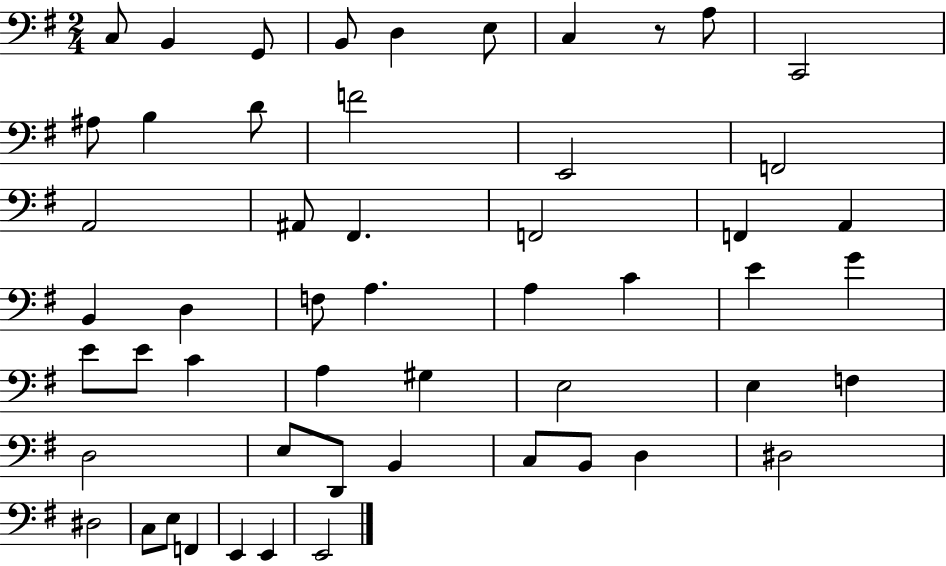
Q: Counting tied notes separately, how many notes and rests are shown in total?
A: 53